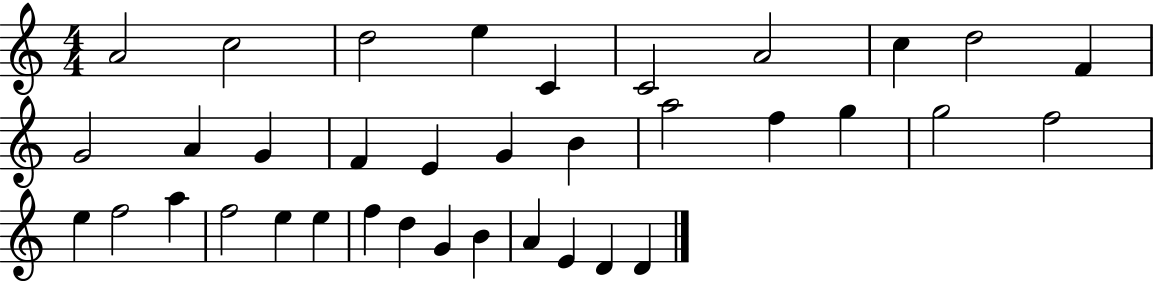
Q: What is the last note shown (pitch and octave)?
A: D4